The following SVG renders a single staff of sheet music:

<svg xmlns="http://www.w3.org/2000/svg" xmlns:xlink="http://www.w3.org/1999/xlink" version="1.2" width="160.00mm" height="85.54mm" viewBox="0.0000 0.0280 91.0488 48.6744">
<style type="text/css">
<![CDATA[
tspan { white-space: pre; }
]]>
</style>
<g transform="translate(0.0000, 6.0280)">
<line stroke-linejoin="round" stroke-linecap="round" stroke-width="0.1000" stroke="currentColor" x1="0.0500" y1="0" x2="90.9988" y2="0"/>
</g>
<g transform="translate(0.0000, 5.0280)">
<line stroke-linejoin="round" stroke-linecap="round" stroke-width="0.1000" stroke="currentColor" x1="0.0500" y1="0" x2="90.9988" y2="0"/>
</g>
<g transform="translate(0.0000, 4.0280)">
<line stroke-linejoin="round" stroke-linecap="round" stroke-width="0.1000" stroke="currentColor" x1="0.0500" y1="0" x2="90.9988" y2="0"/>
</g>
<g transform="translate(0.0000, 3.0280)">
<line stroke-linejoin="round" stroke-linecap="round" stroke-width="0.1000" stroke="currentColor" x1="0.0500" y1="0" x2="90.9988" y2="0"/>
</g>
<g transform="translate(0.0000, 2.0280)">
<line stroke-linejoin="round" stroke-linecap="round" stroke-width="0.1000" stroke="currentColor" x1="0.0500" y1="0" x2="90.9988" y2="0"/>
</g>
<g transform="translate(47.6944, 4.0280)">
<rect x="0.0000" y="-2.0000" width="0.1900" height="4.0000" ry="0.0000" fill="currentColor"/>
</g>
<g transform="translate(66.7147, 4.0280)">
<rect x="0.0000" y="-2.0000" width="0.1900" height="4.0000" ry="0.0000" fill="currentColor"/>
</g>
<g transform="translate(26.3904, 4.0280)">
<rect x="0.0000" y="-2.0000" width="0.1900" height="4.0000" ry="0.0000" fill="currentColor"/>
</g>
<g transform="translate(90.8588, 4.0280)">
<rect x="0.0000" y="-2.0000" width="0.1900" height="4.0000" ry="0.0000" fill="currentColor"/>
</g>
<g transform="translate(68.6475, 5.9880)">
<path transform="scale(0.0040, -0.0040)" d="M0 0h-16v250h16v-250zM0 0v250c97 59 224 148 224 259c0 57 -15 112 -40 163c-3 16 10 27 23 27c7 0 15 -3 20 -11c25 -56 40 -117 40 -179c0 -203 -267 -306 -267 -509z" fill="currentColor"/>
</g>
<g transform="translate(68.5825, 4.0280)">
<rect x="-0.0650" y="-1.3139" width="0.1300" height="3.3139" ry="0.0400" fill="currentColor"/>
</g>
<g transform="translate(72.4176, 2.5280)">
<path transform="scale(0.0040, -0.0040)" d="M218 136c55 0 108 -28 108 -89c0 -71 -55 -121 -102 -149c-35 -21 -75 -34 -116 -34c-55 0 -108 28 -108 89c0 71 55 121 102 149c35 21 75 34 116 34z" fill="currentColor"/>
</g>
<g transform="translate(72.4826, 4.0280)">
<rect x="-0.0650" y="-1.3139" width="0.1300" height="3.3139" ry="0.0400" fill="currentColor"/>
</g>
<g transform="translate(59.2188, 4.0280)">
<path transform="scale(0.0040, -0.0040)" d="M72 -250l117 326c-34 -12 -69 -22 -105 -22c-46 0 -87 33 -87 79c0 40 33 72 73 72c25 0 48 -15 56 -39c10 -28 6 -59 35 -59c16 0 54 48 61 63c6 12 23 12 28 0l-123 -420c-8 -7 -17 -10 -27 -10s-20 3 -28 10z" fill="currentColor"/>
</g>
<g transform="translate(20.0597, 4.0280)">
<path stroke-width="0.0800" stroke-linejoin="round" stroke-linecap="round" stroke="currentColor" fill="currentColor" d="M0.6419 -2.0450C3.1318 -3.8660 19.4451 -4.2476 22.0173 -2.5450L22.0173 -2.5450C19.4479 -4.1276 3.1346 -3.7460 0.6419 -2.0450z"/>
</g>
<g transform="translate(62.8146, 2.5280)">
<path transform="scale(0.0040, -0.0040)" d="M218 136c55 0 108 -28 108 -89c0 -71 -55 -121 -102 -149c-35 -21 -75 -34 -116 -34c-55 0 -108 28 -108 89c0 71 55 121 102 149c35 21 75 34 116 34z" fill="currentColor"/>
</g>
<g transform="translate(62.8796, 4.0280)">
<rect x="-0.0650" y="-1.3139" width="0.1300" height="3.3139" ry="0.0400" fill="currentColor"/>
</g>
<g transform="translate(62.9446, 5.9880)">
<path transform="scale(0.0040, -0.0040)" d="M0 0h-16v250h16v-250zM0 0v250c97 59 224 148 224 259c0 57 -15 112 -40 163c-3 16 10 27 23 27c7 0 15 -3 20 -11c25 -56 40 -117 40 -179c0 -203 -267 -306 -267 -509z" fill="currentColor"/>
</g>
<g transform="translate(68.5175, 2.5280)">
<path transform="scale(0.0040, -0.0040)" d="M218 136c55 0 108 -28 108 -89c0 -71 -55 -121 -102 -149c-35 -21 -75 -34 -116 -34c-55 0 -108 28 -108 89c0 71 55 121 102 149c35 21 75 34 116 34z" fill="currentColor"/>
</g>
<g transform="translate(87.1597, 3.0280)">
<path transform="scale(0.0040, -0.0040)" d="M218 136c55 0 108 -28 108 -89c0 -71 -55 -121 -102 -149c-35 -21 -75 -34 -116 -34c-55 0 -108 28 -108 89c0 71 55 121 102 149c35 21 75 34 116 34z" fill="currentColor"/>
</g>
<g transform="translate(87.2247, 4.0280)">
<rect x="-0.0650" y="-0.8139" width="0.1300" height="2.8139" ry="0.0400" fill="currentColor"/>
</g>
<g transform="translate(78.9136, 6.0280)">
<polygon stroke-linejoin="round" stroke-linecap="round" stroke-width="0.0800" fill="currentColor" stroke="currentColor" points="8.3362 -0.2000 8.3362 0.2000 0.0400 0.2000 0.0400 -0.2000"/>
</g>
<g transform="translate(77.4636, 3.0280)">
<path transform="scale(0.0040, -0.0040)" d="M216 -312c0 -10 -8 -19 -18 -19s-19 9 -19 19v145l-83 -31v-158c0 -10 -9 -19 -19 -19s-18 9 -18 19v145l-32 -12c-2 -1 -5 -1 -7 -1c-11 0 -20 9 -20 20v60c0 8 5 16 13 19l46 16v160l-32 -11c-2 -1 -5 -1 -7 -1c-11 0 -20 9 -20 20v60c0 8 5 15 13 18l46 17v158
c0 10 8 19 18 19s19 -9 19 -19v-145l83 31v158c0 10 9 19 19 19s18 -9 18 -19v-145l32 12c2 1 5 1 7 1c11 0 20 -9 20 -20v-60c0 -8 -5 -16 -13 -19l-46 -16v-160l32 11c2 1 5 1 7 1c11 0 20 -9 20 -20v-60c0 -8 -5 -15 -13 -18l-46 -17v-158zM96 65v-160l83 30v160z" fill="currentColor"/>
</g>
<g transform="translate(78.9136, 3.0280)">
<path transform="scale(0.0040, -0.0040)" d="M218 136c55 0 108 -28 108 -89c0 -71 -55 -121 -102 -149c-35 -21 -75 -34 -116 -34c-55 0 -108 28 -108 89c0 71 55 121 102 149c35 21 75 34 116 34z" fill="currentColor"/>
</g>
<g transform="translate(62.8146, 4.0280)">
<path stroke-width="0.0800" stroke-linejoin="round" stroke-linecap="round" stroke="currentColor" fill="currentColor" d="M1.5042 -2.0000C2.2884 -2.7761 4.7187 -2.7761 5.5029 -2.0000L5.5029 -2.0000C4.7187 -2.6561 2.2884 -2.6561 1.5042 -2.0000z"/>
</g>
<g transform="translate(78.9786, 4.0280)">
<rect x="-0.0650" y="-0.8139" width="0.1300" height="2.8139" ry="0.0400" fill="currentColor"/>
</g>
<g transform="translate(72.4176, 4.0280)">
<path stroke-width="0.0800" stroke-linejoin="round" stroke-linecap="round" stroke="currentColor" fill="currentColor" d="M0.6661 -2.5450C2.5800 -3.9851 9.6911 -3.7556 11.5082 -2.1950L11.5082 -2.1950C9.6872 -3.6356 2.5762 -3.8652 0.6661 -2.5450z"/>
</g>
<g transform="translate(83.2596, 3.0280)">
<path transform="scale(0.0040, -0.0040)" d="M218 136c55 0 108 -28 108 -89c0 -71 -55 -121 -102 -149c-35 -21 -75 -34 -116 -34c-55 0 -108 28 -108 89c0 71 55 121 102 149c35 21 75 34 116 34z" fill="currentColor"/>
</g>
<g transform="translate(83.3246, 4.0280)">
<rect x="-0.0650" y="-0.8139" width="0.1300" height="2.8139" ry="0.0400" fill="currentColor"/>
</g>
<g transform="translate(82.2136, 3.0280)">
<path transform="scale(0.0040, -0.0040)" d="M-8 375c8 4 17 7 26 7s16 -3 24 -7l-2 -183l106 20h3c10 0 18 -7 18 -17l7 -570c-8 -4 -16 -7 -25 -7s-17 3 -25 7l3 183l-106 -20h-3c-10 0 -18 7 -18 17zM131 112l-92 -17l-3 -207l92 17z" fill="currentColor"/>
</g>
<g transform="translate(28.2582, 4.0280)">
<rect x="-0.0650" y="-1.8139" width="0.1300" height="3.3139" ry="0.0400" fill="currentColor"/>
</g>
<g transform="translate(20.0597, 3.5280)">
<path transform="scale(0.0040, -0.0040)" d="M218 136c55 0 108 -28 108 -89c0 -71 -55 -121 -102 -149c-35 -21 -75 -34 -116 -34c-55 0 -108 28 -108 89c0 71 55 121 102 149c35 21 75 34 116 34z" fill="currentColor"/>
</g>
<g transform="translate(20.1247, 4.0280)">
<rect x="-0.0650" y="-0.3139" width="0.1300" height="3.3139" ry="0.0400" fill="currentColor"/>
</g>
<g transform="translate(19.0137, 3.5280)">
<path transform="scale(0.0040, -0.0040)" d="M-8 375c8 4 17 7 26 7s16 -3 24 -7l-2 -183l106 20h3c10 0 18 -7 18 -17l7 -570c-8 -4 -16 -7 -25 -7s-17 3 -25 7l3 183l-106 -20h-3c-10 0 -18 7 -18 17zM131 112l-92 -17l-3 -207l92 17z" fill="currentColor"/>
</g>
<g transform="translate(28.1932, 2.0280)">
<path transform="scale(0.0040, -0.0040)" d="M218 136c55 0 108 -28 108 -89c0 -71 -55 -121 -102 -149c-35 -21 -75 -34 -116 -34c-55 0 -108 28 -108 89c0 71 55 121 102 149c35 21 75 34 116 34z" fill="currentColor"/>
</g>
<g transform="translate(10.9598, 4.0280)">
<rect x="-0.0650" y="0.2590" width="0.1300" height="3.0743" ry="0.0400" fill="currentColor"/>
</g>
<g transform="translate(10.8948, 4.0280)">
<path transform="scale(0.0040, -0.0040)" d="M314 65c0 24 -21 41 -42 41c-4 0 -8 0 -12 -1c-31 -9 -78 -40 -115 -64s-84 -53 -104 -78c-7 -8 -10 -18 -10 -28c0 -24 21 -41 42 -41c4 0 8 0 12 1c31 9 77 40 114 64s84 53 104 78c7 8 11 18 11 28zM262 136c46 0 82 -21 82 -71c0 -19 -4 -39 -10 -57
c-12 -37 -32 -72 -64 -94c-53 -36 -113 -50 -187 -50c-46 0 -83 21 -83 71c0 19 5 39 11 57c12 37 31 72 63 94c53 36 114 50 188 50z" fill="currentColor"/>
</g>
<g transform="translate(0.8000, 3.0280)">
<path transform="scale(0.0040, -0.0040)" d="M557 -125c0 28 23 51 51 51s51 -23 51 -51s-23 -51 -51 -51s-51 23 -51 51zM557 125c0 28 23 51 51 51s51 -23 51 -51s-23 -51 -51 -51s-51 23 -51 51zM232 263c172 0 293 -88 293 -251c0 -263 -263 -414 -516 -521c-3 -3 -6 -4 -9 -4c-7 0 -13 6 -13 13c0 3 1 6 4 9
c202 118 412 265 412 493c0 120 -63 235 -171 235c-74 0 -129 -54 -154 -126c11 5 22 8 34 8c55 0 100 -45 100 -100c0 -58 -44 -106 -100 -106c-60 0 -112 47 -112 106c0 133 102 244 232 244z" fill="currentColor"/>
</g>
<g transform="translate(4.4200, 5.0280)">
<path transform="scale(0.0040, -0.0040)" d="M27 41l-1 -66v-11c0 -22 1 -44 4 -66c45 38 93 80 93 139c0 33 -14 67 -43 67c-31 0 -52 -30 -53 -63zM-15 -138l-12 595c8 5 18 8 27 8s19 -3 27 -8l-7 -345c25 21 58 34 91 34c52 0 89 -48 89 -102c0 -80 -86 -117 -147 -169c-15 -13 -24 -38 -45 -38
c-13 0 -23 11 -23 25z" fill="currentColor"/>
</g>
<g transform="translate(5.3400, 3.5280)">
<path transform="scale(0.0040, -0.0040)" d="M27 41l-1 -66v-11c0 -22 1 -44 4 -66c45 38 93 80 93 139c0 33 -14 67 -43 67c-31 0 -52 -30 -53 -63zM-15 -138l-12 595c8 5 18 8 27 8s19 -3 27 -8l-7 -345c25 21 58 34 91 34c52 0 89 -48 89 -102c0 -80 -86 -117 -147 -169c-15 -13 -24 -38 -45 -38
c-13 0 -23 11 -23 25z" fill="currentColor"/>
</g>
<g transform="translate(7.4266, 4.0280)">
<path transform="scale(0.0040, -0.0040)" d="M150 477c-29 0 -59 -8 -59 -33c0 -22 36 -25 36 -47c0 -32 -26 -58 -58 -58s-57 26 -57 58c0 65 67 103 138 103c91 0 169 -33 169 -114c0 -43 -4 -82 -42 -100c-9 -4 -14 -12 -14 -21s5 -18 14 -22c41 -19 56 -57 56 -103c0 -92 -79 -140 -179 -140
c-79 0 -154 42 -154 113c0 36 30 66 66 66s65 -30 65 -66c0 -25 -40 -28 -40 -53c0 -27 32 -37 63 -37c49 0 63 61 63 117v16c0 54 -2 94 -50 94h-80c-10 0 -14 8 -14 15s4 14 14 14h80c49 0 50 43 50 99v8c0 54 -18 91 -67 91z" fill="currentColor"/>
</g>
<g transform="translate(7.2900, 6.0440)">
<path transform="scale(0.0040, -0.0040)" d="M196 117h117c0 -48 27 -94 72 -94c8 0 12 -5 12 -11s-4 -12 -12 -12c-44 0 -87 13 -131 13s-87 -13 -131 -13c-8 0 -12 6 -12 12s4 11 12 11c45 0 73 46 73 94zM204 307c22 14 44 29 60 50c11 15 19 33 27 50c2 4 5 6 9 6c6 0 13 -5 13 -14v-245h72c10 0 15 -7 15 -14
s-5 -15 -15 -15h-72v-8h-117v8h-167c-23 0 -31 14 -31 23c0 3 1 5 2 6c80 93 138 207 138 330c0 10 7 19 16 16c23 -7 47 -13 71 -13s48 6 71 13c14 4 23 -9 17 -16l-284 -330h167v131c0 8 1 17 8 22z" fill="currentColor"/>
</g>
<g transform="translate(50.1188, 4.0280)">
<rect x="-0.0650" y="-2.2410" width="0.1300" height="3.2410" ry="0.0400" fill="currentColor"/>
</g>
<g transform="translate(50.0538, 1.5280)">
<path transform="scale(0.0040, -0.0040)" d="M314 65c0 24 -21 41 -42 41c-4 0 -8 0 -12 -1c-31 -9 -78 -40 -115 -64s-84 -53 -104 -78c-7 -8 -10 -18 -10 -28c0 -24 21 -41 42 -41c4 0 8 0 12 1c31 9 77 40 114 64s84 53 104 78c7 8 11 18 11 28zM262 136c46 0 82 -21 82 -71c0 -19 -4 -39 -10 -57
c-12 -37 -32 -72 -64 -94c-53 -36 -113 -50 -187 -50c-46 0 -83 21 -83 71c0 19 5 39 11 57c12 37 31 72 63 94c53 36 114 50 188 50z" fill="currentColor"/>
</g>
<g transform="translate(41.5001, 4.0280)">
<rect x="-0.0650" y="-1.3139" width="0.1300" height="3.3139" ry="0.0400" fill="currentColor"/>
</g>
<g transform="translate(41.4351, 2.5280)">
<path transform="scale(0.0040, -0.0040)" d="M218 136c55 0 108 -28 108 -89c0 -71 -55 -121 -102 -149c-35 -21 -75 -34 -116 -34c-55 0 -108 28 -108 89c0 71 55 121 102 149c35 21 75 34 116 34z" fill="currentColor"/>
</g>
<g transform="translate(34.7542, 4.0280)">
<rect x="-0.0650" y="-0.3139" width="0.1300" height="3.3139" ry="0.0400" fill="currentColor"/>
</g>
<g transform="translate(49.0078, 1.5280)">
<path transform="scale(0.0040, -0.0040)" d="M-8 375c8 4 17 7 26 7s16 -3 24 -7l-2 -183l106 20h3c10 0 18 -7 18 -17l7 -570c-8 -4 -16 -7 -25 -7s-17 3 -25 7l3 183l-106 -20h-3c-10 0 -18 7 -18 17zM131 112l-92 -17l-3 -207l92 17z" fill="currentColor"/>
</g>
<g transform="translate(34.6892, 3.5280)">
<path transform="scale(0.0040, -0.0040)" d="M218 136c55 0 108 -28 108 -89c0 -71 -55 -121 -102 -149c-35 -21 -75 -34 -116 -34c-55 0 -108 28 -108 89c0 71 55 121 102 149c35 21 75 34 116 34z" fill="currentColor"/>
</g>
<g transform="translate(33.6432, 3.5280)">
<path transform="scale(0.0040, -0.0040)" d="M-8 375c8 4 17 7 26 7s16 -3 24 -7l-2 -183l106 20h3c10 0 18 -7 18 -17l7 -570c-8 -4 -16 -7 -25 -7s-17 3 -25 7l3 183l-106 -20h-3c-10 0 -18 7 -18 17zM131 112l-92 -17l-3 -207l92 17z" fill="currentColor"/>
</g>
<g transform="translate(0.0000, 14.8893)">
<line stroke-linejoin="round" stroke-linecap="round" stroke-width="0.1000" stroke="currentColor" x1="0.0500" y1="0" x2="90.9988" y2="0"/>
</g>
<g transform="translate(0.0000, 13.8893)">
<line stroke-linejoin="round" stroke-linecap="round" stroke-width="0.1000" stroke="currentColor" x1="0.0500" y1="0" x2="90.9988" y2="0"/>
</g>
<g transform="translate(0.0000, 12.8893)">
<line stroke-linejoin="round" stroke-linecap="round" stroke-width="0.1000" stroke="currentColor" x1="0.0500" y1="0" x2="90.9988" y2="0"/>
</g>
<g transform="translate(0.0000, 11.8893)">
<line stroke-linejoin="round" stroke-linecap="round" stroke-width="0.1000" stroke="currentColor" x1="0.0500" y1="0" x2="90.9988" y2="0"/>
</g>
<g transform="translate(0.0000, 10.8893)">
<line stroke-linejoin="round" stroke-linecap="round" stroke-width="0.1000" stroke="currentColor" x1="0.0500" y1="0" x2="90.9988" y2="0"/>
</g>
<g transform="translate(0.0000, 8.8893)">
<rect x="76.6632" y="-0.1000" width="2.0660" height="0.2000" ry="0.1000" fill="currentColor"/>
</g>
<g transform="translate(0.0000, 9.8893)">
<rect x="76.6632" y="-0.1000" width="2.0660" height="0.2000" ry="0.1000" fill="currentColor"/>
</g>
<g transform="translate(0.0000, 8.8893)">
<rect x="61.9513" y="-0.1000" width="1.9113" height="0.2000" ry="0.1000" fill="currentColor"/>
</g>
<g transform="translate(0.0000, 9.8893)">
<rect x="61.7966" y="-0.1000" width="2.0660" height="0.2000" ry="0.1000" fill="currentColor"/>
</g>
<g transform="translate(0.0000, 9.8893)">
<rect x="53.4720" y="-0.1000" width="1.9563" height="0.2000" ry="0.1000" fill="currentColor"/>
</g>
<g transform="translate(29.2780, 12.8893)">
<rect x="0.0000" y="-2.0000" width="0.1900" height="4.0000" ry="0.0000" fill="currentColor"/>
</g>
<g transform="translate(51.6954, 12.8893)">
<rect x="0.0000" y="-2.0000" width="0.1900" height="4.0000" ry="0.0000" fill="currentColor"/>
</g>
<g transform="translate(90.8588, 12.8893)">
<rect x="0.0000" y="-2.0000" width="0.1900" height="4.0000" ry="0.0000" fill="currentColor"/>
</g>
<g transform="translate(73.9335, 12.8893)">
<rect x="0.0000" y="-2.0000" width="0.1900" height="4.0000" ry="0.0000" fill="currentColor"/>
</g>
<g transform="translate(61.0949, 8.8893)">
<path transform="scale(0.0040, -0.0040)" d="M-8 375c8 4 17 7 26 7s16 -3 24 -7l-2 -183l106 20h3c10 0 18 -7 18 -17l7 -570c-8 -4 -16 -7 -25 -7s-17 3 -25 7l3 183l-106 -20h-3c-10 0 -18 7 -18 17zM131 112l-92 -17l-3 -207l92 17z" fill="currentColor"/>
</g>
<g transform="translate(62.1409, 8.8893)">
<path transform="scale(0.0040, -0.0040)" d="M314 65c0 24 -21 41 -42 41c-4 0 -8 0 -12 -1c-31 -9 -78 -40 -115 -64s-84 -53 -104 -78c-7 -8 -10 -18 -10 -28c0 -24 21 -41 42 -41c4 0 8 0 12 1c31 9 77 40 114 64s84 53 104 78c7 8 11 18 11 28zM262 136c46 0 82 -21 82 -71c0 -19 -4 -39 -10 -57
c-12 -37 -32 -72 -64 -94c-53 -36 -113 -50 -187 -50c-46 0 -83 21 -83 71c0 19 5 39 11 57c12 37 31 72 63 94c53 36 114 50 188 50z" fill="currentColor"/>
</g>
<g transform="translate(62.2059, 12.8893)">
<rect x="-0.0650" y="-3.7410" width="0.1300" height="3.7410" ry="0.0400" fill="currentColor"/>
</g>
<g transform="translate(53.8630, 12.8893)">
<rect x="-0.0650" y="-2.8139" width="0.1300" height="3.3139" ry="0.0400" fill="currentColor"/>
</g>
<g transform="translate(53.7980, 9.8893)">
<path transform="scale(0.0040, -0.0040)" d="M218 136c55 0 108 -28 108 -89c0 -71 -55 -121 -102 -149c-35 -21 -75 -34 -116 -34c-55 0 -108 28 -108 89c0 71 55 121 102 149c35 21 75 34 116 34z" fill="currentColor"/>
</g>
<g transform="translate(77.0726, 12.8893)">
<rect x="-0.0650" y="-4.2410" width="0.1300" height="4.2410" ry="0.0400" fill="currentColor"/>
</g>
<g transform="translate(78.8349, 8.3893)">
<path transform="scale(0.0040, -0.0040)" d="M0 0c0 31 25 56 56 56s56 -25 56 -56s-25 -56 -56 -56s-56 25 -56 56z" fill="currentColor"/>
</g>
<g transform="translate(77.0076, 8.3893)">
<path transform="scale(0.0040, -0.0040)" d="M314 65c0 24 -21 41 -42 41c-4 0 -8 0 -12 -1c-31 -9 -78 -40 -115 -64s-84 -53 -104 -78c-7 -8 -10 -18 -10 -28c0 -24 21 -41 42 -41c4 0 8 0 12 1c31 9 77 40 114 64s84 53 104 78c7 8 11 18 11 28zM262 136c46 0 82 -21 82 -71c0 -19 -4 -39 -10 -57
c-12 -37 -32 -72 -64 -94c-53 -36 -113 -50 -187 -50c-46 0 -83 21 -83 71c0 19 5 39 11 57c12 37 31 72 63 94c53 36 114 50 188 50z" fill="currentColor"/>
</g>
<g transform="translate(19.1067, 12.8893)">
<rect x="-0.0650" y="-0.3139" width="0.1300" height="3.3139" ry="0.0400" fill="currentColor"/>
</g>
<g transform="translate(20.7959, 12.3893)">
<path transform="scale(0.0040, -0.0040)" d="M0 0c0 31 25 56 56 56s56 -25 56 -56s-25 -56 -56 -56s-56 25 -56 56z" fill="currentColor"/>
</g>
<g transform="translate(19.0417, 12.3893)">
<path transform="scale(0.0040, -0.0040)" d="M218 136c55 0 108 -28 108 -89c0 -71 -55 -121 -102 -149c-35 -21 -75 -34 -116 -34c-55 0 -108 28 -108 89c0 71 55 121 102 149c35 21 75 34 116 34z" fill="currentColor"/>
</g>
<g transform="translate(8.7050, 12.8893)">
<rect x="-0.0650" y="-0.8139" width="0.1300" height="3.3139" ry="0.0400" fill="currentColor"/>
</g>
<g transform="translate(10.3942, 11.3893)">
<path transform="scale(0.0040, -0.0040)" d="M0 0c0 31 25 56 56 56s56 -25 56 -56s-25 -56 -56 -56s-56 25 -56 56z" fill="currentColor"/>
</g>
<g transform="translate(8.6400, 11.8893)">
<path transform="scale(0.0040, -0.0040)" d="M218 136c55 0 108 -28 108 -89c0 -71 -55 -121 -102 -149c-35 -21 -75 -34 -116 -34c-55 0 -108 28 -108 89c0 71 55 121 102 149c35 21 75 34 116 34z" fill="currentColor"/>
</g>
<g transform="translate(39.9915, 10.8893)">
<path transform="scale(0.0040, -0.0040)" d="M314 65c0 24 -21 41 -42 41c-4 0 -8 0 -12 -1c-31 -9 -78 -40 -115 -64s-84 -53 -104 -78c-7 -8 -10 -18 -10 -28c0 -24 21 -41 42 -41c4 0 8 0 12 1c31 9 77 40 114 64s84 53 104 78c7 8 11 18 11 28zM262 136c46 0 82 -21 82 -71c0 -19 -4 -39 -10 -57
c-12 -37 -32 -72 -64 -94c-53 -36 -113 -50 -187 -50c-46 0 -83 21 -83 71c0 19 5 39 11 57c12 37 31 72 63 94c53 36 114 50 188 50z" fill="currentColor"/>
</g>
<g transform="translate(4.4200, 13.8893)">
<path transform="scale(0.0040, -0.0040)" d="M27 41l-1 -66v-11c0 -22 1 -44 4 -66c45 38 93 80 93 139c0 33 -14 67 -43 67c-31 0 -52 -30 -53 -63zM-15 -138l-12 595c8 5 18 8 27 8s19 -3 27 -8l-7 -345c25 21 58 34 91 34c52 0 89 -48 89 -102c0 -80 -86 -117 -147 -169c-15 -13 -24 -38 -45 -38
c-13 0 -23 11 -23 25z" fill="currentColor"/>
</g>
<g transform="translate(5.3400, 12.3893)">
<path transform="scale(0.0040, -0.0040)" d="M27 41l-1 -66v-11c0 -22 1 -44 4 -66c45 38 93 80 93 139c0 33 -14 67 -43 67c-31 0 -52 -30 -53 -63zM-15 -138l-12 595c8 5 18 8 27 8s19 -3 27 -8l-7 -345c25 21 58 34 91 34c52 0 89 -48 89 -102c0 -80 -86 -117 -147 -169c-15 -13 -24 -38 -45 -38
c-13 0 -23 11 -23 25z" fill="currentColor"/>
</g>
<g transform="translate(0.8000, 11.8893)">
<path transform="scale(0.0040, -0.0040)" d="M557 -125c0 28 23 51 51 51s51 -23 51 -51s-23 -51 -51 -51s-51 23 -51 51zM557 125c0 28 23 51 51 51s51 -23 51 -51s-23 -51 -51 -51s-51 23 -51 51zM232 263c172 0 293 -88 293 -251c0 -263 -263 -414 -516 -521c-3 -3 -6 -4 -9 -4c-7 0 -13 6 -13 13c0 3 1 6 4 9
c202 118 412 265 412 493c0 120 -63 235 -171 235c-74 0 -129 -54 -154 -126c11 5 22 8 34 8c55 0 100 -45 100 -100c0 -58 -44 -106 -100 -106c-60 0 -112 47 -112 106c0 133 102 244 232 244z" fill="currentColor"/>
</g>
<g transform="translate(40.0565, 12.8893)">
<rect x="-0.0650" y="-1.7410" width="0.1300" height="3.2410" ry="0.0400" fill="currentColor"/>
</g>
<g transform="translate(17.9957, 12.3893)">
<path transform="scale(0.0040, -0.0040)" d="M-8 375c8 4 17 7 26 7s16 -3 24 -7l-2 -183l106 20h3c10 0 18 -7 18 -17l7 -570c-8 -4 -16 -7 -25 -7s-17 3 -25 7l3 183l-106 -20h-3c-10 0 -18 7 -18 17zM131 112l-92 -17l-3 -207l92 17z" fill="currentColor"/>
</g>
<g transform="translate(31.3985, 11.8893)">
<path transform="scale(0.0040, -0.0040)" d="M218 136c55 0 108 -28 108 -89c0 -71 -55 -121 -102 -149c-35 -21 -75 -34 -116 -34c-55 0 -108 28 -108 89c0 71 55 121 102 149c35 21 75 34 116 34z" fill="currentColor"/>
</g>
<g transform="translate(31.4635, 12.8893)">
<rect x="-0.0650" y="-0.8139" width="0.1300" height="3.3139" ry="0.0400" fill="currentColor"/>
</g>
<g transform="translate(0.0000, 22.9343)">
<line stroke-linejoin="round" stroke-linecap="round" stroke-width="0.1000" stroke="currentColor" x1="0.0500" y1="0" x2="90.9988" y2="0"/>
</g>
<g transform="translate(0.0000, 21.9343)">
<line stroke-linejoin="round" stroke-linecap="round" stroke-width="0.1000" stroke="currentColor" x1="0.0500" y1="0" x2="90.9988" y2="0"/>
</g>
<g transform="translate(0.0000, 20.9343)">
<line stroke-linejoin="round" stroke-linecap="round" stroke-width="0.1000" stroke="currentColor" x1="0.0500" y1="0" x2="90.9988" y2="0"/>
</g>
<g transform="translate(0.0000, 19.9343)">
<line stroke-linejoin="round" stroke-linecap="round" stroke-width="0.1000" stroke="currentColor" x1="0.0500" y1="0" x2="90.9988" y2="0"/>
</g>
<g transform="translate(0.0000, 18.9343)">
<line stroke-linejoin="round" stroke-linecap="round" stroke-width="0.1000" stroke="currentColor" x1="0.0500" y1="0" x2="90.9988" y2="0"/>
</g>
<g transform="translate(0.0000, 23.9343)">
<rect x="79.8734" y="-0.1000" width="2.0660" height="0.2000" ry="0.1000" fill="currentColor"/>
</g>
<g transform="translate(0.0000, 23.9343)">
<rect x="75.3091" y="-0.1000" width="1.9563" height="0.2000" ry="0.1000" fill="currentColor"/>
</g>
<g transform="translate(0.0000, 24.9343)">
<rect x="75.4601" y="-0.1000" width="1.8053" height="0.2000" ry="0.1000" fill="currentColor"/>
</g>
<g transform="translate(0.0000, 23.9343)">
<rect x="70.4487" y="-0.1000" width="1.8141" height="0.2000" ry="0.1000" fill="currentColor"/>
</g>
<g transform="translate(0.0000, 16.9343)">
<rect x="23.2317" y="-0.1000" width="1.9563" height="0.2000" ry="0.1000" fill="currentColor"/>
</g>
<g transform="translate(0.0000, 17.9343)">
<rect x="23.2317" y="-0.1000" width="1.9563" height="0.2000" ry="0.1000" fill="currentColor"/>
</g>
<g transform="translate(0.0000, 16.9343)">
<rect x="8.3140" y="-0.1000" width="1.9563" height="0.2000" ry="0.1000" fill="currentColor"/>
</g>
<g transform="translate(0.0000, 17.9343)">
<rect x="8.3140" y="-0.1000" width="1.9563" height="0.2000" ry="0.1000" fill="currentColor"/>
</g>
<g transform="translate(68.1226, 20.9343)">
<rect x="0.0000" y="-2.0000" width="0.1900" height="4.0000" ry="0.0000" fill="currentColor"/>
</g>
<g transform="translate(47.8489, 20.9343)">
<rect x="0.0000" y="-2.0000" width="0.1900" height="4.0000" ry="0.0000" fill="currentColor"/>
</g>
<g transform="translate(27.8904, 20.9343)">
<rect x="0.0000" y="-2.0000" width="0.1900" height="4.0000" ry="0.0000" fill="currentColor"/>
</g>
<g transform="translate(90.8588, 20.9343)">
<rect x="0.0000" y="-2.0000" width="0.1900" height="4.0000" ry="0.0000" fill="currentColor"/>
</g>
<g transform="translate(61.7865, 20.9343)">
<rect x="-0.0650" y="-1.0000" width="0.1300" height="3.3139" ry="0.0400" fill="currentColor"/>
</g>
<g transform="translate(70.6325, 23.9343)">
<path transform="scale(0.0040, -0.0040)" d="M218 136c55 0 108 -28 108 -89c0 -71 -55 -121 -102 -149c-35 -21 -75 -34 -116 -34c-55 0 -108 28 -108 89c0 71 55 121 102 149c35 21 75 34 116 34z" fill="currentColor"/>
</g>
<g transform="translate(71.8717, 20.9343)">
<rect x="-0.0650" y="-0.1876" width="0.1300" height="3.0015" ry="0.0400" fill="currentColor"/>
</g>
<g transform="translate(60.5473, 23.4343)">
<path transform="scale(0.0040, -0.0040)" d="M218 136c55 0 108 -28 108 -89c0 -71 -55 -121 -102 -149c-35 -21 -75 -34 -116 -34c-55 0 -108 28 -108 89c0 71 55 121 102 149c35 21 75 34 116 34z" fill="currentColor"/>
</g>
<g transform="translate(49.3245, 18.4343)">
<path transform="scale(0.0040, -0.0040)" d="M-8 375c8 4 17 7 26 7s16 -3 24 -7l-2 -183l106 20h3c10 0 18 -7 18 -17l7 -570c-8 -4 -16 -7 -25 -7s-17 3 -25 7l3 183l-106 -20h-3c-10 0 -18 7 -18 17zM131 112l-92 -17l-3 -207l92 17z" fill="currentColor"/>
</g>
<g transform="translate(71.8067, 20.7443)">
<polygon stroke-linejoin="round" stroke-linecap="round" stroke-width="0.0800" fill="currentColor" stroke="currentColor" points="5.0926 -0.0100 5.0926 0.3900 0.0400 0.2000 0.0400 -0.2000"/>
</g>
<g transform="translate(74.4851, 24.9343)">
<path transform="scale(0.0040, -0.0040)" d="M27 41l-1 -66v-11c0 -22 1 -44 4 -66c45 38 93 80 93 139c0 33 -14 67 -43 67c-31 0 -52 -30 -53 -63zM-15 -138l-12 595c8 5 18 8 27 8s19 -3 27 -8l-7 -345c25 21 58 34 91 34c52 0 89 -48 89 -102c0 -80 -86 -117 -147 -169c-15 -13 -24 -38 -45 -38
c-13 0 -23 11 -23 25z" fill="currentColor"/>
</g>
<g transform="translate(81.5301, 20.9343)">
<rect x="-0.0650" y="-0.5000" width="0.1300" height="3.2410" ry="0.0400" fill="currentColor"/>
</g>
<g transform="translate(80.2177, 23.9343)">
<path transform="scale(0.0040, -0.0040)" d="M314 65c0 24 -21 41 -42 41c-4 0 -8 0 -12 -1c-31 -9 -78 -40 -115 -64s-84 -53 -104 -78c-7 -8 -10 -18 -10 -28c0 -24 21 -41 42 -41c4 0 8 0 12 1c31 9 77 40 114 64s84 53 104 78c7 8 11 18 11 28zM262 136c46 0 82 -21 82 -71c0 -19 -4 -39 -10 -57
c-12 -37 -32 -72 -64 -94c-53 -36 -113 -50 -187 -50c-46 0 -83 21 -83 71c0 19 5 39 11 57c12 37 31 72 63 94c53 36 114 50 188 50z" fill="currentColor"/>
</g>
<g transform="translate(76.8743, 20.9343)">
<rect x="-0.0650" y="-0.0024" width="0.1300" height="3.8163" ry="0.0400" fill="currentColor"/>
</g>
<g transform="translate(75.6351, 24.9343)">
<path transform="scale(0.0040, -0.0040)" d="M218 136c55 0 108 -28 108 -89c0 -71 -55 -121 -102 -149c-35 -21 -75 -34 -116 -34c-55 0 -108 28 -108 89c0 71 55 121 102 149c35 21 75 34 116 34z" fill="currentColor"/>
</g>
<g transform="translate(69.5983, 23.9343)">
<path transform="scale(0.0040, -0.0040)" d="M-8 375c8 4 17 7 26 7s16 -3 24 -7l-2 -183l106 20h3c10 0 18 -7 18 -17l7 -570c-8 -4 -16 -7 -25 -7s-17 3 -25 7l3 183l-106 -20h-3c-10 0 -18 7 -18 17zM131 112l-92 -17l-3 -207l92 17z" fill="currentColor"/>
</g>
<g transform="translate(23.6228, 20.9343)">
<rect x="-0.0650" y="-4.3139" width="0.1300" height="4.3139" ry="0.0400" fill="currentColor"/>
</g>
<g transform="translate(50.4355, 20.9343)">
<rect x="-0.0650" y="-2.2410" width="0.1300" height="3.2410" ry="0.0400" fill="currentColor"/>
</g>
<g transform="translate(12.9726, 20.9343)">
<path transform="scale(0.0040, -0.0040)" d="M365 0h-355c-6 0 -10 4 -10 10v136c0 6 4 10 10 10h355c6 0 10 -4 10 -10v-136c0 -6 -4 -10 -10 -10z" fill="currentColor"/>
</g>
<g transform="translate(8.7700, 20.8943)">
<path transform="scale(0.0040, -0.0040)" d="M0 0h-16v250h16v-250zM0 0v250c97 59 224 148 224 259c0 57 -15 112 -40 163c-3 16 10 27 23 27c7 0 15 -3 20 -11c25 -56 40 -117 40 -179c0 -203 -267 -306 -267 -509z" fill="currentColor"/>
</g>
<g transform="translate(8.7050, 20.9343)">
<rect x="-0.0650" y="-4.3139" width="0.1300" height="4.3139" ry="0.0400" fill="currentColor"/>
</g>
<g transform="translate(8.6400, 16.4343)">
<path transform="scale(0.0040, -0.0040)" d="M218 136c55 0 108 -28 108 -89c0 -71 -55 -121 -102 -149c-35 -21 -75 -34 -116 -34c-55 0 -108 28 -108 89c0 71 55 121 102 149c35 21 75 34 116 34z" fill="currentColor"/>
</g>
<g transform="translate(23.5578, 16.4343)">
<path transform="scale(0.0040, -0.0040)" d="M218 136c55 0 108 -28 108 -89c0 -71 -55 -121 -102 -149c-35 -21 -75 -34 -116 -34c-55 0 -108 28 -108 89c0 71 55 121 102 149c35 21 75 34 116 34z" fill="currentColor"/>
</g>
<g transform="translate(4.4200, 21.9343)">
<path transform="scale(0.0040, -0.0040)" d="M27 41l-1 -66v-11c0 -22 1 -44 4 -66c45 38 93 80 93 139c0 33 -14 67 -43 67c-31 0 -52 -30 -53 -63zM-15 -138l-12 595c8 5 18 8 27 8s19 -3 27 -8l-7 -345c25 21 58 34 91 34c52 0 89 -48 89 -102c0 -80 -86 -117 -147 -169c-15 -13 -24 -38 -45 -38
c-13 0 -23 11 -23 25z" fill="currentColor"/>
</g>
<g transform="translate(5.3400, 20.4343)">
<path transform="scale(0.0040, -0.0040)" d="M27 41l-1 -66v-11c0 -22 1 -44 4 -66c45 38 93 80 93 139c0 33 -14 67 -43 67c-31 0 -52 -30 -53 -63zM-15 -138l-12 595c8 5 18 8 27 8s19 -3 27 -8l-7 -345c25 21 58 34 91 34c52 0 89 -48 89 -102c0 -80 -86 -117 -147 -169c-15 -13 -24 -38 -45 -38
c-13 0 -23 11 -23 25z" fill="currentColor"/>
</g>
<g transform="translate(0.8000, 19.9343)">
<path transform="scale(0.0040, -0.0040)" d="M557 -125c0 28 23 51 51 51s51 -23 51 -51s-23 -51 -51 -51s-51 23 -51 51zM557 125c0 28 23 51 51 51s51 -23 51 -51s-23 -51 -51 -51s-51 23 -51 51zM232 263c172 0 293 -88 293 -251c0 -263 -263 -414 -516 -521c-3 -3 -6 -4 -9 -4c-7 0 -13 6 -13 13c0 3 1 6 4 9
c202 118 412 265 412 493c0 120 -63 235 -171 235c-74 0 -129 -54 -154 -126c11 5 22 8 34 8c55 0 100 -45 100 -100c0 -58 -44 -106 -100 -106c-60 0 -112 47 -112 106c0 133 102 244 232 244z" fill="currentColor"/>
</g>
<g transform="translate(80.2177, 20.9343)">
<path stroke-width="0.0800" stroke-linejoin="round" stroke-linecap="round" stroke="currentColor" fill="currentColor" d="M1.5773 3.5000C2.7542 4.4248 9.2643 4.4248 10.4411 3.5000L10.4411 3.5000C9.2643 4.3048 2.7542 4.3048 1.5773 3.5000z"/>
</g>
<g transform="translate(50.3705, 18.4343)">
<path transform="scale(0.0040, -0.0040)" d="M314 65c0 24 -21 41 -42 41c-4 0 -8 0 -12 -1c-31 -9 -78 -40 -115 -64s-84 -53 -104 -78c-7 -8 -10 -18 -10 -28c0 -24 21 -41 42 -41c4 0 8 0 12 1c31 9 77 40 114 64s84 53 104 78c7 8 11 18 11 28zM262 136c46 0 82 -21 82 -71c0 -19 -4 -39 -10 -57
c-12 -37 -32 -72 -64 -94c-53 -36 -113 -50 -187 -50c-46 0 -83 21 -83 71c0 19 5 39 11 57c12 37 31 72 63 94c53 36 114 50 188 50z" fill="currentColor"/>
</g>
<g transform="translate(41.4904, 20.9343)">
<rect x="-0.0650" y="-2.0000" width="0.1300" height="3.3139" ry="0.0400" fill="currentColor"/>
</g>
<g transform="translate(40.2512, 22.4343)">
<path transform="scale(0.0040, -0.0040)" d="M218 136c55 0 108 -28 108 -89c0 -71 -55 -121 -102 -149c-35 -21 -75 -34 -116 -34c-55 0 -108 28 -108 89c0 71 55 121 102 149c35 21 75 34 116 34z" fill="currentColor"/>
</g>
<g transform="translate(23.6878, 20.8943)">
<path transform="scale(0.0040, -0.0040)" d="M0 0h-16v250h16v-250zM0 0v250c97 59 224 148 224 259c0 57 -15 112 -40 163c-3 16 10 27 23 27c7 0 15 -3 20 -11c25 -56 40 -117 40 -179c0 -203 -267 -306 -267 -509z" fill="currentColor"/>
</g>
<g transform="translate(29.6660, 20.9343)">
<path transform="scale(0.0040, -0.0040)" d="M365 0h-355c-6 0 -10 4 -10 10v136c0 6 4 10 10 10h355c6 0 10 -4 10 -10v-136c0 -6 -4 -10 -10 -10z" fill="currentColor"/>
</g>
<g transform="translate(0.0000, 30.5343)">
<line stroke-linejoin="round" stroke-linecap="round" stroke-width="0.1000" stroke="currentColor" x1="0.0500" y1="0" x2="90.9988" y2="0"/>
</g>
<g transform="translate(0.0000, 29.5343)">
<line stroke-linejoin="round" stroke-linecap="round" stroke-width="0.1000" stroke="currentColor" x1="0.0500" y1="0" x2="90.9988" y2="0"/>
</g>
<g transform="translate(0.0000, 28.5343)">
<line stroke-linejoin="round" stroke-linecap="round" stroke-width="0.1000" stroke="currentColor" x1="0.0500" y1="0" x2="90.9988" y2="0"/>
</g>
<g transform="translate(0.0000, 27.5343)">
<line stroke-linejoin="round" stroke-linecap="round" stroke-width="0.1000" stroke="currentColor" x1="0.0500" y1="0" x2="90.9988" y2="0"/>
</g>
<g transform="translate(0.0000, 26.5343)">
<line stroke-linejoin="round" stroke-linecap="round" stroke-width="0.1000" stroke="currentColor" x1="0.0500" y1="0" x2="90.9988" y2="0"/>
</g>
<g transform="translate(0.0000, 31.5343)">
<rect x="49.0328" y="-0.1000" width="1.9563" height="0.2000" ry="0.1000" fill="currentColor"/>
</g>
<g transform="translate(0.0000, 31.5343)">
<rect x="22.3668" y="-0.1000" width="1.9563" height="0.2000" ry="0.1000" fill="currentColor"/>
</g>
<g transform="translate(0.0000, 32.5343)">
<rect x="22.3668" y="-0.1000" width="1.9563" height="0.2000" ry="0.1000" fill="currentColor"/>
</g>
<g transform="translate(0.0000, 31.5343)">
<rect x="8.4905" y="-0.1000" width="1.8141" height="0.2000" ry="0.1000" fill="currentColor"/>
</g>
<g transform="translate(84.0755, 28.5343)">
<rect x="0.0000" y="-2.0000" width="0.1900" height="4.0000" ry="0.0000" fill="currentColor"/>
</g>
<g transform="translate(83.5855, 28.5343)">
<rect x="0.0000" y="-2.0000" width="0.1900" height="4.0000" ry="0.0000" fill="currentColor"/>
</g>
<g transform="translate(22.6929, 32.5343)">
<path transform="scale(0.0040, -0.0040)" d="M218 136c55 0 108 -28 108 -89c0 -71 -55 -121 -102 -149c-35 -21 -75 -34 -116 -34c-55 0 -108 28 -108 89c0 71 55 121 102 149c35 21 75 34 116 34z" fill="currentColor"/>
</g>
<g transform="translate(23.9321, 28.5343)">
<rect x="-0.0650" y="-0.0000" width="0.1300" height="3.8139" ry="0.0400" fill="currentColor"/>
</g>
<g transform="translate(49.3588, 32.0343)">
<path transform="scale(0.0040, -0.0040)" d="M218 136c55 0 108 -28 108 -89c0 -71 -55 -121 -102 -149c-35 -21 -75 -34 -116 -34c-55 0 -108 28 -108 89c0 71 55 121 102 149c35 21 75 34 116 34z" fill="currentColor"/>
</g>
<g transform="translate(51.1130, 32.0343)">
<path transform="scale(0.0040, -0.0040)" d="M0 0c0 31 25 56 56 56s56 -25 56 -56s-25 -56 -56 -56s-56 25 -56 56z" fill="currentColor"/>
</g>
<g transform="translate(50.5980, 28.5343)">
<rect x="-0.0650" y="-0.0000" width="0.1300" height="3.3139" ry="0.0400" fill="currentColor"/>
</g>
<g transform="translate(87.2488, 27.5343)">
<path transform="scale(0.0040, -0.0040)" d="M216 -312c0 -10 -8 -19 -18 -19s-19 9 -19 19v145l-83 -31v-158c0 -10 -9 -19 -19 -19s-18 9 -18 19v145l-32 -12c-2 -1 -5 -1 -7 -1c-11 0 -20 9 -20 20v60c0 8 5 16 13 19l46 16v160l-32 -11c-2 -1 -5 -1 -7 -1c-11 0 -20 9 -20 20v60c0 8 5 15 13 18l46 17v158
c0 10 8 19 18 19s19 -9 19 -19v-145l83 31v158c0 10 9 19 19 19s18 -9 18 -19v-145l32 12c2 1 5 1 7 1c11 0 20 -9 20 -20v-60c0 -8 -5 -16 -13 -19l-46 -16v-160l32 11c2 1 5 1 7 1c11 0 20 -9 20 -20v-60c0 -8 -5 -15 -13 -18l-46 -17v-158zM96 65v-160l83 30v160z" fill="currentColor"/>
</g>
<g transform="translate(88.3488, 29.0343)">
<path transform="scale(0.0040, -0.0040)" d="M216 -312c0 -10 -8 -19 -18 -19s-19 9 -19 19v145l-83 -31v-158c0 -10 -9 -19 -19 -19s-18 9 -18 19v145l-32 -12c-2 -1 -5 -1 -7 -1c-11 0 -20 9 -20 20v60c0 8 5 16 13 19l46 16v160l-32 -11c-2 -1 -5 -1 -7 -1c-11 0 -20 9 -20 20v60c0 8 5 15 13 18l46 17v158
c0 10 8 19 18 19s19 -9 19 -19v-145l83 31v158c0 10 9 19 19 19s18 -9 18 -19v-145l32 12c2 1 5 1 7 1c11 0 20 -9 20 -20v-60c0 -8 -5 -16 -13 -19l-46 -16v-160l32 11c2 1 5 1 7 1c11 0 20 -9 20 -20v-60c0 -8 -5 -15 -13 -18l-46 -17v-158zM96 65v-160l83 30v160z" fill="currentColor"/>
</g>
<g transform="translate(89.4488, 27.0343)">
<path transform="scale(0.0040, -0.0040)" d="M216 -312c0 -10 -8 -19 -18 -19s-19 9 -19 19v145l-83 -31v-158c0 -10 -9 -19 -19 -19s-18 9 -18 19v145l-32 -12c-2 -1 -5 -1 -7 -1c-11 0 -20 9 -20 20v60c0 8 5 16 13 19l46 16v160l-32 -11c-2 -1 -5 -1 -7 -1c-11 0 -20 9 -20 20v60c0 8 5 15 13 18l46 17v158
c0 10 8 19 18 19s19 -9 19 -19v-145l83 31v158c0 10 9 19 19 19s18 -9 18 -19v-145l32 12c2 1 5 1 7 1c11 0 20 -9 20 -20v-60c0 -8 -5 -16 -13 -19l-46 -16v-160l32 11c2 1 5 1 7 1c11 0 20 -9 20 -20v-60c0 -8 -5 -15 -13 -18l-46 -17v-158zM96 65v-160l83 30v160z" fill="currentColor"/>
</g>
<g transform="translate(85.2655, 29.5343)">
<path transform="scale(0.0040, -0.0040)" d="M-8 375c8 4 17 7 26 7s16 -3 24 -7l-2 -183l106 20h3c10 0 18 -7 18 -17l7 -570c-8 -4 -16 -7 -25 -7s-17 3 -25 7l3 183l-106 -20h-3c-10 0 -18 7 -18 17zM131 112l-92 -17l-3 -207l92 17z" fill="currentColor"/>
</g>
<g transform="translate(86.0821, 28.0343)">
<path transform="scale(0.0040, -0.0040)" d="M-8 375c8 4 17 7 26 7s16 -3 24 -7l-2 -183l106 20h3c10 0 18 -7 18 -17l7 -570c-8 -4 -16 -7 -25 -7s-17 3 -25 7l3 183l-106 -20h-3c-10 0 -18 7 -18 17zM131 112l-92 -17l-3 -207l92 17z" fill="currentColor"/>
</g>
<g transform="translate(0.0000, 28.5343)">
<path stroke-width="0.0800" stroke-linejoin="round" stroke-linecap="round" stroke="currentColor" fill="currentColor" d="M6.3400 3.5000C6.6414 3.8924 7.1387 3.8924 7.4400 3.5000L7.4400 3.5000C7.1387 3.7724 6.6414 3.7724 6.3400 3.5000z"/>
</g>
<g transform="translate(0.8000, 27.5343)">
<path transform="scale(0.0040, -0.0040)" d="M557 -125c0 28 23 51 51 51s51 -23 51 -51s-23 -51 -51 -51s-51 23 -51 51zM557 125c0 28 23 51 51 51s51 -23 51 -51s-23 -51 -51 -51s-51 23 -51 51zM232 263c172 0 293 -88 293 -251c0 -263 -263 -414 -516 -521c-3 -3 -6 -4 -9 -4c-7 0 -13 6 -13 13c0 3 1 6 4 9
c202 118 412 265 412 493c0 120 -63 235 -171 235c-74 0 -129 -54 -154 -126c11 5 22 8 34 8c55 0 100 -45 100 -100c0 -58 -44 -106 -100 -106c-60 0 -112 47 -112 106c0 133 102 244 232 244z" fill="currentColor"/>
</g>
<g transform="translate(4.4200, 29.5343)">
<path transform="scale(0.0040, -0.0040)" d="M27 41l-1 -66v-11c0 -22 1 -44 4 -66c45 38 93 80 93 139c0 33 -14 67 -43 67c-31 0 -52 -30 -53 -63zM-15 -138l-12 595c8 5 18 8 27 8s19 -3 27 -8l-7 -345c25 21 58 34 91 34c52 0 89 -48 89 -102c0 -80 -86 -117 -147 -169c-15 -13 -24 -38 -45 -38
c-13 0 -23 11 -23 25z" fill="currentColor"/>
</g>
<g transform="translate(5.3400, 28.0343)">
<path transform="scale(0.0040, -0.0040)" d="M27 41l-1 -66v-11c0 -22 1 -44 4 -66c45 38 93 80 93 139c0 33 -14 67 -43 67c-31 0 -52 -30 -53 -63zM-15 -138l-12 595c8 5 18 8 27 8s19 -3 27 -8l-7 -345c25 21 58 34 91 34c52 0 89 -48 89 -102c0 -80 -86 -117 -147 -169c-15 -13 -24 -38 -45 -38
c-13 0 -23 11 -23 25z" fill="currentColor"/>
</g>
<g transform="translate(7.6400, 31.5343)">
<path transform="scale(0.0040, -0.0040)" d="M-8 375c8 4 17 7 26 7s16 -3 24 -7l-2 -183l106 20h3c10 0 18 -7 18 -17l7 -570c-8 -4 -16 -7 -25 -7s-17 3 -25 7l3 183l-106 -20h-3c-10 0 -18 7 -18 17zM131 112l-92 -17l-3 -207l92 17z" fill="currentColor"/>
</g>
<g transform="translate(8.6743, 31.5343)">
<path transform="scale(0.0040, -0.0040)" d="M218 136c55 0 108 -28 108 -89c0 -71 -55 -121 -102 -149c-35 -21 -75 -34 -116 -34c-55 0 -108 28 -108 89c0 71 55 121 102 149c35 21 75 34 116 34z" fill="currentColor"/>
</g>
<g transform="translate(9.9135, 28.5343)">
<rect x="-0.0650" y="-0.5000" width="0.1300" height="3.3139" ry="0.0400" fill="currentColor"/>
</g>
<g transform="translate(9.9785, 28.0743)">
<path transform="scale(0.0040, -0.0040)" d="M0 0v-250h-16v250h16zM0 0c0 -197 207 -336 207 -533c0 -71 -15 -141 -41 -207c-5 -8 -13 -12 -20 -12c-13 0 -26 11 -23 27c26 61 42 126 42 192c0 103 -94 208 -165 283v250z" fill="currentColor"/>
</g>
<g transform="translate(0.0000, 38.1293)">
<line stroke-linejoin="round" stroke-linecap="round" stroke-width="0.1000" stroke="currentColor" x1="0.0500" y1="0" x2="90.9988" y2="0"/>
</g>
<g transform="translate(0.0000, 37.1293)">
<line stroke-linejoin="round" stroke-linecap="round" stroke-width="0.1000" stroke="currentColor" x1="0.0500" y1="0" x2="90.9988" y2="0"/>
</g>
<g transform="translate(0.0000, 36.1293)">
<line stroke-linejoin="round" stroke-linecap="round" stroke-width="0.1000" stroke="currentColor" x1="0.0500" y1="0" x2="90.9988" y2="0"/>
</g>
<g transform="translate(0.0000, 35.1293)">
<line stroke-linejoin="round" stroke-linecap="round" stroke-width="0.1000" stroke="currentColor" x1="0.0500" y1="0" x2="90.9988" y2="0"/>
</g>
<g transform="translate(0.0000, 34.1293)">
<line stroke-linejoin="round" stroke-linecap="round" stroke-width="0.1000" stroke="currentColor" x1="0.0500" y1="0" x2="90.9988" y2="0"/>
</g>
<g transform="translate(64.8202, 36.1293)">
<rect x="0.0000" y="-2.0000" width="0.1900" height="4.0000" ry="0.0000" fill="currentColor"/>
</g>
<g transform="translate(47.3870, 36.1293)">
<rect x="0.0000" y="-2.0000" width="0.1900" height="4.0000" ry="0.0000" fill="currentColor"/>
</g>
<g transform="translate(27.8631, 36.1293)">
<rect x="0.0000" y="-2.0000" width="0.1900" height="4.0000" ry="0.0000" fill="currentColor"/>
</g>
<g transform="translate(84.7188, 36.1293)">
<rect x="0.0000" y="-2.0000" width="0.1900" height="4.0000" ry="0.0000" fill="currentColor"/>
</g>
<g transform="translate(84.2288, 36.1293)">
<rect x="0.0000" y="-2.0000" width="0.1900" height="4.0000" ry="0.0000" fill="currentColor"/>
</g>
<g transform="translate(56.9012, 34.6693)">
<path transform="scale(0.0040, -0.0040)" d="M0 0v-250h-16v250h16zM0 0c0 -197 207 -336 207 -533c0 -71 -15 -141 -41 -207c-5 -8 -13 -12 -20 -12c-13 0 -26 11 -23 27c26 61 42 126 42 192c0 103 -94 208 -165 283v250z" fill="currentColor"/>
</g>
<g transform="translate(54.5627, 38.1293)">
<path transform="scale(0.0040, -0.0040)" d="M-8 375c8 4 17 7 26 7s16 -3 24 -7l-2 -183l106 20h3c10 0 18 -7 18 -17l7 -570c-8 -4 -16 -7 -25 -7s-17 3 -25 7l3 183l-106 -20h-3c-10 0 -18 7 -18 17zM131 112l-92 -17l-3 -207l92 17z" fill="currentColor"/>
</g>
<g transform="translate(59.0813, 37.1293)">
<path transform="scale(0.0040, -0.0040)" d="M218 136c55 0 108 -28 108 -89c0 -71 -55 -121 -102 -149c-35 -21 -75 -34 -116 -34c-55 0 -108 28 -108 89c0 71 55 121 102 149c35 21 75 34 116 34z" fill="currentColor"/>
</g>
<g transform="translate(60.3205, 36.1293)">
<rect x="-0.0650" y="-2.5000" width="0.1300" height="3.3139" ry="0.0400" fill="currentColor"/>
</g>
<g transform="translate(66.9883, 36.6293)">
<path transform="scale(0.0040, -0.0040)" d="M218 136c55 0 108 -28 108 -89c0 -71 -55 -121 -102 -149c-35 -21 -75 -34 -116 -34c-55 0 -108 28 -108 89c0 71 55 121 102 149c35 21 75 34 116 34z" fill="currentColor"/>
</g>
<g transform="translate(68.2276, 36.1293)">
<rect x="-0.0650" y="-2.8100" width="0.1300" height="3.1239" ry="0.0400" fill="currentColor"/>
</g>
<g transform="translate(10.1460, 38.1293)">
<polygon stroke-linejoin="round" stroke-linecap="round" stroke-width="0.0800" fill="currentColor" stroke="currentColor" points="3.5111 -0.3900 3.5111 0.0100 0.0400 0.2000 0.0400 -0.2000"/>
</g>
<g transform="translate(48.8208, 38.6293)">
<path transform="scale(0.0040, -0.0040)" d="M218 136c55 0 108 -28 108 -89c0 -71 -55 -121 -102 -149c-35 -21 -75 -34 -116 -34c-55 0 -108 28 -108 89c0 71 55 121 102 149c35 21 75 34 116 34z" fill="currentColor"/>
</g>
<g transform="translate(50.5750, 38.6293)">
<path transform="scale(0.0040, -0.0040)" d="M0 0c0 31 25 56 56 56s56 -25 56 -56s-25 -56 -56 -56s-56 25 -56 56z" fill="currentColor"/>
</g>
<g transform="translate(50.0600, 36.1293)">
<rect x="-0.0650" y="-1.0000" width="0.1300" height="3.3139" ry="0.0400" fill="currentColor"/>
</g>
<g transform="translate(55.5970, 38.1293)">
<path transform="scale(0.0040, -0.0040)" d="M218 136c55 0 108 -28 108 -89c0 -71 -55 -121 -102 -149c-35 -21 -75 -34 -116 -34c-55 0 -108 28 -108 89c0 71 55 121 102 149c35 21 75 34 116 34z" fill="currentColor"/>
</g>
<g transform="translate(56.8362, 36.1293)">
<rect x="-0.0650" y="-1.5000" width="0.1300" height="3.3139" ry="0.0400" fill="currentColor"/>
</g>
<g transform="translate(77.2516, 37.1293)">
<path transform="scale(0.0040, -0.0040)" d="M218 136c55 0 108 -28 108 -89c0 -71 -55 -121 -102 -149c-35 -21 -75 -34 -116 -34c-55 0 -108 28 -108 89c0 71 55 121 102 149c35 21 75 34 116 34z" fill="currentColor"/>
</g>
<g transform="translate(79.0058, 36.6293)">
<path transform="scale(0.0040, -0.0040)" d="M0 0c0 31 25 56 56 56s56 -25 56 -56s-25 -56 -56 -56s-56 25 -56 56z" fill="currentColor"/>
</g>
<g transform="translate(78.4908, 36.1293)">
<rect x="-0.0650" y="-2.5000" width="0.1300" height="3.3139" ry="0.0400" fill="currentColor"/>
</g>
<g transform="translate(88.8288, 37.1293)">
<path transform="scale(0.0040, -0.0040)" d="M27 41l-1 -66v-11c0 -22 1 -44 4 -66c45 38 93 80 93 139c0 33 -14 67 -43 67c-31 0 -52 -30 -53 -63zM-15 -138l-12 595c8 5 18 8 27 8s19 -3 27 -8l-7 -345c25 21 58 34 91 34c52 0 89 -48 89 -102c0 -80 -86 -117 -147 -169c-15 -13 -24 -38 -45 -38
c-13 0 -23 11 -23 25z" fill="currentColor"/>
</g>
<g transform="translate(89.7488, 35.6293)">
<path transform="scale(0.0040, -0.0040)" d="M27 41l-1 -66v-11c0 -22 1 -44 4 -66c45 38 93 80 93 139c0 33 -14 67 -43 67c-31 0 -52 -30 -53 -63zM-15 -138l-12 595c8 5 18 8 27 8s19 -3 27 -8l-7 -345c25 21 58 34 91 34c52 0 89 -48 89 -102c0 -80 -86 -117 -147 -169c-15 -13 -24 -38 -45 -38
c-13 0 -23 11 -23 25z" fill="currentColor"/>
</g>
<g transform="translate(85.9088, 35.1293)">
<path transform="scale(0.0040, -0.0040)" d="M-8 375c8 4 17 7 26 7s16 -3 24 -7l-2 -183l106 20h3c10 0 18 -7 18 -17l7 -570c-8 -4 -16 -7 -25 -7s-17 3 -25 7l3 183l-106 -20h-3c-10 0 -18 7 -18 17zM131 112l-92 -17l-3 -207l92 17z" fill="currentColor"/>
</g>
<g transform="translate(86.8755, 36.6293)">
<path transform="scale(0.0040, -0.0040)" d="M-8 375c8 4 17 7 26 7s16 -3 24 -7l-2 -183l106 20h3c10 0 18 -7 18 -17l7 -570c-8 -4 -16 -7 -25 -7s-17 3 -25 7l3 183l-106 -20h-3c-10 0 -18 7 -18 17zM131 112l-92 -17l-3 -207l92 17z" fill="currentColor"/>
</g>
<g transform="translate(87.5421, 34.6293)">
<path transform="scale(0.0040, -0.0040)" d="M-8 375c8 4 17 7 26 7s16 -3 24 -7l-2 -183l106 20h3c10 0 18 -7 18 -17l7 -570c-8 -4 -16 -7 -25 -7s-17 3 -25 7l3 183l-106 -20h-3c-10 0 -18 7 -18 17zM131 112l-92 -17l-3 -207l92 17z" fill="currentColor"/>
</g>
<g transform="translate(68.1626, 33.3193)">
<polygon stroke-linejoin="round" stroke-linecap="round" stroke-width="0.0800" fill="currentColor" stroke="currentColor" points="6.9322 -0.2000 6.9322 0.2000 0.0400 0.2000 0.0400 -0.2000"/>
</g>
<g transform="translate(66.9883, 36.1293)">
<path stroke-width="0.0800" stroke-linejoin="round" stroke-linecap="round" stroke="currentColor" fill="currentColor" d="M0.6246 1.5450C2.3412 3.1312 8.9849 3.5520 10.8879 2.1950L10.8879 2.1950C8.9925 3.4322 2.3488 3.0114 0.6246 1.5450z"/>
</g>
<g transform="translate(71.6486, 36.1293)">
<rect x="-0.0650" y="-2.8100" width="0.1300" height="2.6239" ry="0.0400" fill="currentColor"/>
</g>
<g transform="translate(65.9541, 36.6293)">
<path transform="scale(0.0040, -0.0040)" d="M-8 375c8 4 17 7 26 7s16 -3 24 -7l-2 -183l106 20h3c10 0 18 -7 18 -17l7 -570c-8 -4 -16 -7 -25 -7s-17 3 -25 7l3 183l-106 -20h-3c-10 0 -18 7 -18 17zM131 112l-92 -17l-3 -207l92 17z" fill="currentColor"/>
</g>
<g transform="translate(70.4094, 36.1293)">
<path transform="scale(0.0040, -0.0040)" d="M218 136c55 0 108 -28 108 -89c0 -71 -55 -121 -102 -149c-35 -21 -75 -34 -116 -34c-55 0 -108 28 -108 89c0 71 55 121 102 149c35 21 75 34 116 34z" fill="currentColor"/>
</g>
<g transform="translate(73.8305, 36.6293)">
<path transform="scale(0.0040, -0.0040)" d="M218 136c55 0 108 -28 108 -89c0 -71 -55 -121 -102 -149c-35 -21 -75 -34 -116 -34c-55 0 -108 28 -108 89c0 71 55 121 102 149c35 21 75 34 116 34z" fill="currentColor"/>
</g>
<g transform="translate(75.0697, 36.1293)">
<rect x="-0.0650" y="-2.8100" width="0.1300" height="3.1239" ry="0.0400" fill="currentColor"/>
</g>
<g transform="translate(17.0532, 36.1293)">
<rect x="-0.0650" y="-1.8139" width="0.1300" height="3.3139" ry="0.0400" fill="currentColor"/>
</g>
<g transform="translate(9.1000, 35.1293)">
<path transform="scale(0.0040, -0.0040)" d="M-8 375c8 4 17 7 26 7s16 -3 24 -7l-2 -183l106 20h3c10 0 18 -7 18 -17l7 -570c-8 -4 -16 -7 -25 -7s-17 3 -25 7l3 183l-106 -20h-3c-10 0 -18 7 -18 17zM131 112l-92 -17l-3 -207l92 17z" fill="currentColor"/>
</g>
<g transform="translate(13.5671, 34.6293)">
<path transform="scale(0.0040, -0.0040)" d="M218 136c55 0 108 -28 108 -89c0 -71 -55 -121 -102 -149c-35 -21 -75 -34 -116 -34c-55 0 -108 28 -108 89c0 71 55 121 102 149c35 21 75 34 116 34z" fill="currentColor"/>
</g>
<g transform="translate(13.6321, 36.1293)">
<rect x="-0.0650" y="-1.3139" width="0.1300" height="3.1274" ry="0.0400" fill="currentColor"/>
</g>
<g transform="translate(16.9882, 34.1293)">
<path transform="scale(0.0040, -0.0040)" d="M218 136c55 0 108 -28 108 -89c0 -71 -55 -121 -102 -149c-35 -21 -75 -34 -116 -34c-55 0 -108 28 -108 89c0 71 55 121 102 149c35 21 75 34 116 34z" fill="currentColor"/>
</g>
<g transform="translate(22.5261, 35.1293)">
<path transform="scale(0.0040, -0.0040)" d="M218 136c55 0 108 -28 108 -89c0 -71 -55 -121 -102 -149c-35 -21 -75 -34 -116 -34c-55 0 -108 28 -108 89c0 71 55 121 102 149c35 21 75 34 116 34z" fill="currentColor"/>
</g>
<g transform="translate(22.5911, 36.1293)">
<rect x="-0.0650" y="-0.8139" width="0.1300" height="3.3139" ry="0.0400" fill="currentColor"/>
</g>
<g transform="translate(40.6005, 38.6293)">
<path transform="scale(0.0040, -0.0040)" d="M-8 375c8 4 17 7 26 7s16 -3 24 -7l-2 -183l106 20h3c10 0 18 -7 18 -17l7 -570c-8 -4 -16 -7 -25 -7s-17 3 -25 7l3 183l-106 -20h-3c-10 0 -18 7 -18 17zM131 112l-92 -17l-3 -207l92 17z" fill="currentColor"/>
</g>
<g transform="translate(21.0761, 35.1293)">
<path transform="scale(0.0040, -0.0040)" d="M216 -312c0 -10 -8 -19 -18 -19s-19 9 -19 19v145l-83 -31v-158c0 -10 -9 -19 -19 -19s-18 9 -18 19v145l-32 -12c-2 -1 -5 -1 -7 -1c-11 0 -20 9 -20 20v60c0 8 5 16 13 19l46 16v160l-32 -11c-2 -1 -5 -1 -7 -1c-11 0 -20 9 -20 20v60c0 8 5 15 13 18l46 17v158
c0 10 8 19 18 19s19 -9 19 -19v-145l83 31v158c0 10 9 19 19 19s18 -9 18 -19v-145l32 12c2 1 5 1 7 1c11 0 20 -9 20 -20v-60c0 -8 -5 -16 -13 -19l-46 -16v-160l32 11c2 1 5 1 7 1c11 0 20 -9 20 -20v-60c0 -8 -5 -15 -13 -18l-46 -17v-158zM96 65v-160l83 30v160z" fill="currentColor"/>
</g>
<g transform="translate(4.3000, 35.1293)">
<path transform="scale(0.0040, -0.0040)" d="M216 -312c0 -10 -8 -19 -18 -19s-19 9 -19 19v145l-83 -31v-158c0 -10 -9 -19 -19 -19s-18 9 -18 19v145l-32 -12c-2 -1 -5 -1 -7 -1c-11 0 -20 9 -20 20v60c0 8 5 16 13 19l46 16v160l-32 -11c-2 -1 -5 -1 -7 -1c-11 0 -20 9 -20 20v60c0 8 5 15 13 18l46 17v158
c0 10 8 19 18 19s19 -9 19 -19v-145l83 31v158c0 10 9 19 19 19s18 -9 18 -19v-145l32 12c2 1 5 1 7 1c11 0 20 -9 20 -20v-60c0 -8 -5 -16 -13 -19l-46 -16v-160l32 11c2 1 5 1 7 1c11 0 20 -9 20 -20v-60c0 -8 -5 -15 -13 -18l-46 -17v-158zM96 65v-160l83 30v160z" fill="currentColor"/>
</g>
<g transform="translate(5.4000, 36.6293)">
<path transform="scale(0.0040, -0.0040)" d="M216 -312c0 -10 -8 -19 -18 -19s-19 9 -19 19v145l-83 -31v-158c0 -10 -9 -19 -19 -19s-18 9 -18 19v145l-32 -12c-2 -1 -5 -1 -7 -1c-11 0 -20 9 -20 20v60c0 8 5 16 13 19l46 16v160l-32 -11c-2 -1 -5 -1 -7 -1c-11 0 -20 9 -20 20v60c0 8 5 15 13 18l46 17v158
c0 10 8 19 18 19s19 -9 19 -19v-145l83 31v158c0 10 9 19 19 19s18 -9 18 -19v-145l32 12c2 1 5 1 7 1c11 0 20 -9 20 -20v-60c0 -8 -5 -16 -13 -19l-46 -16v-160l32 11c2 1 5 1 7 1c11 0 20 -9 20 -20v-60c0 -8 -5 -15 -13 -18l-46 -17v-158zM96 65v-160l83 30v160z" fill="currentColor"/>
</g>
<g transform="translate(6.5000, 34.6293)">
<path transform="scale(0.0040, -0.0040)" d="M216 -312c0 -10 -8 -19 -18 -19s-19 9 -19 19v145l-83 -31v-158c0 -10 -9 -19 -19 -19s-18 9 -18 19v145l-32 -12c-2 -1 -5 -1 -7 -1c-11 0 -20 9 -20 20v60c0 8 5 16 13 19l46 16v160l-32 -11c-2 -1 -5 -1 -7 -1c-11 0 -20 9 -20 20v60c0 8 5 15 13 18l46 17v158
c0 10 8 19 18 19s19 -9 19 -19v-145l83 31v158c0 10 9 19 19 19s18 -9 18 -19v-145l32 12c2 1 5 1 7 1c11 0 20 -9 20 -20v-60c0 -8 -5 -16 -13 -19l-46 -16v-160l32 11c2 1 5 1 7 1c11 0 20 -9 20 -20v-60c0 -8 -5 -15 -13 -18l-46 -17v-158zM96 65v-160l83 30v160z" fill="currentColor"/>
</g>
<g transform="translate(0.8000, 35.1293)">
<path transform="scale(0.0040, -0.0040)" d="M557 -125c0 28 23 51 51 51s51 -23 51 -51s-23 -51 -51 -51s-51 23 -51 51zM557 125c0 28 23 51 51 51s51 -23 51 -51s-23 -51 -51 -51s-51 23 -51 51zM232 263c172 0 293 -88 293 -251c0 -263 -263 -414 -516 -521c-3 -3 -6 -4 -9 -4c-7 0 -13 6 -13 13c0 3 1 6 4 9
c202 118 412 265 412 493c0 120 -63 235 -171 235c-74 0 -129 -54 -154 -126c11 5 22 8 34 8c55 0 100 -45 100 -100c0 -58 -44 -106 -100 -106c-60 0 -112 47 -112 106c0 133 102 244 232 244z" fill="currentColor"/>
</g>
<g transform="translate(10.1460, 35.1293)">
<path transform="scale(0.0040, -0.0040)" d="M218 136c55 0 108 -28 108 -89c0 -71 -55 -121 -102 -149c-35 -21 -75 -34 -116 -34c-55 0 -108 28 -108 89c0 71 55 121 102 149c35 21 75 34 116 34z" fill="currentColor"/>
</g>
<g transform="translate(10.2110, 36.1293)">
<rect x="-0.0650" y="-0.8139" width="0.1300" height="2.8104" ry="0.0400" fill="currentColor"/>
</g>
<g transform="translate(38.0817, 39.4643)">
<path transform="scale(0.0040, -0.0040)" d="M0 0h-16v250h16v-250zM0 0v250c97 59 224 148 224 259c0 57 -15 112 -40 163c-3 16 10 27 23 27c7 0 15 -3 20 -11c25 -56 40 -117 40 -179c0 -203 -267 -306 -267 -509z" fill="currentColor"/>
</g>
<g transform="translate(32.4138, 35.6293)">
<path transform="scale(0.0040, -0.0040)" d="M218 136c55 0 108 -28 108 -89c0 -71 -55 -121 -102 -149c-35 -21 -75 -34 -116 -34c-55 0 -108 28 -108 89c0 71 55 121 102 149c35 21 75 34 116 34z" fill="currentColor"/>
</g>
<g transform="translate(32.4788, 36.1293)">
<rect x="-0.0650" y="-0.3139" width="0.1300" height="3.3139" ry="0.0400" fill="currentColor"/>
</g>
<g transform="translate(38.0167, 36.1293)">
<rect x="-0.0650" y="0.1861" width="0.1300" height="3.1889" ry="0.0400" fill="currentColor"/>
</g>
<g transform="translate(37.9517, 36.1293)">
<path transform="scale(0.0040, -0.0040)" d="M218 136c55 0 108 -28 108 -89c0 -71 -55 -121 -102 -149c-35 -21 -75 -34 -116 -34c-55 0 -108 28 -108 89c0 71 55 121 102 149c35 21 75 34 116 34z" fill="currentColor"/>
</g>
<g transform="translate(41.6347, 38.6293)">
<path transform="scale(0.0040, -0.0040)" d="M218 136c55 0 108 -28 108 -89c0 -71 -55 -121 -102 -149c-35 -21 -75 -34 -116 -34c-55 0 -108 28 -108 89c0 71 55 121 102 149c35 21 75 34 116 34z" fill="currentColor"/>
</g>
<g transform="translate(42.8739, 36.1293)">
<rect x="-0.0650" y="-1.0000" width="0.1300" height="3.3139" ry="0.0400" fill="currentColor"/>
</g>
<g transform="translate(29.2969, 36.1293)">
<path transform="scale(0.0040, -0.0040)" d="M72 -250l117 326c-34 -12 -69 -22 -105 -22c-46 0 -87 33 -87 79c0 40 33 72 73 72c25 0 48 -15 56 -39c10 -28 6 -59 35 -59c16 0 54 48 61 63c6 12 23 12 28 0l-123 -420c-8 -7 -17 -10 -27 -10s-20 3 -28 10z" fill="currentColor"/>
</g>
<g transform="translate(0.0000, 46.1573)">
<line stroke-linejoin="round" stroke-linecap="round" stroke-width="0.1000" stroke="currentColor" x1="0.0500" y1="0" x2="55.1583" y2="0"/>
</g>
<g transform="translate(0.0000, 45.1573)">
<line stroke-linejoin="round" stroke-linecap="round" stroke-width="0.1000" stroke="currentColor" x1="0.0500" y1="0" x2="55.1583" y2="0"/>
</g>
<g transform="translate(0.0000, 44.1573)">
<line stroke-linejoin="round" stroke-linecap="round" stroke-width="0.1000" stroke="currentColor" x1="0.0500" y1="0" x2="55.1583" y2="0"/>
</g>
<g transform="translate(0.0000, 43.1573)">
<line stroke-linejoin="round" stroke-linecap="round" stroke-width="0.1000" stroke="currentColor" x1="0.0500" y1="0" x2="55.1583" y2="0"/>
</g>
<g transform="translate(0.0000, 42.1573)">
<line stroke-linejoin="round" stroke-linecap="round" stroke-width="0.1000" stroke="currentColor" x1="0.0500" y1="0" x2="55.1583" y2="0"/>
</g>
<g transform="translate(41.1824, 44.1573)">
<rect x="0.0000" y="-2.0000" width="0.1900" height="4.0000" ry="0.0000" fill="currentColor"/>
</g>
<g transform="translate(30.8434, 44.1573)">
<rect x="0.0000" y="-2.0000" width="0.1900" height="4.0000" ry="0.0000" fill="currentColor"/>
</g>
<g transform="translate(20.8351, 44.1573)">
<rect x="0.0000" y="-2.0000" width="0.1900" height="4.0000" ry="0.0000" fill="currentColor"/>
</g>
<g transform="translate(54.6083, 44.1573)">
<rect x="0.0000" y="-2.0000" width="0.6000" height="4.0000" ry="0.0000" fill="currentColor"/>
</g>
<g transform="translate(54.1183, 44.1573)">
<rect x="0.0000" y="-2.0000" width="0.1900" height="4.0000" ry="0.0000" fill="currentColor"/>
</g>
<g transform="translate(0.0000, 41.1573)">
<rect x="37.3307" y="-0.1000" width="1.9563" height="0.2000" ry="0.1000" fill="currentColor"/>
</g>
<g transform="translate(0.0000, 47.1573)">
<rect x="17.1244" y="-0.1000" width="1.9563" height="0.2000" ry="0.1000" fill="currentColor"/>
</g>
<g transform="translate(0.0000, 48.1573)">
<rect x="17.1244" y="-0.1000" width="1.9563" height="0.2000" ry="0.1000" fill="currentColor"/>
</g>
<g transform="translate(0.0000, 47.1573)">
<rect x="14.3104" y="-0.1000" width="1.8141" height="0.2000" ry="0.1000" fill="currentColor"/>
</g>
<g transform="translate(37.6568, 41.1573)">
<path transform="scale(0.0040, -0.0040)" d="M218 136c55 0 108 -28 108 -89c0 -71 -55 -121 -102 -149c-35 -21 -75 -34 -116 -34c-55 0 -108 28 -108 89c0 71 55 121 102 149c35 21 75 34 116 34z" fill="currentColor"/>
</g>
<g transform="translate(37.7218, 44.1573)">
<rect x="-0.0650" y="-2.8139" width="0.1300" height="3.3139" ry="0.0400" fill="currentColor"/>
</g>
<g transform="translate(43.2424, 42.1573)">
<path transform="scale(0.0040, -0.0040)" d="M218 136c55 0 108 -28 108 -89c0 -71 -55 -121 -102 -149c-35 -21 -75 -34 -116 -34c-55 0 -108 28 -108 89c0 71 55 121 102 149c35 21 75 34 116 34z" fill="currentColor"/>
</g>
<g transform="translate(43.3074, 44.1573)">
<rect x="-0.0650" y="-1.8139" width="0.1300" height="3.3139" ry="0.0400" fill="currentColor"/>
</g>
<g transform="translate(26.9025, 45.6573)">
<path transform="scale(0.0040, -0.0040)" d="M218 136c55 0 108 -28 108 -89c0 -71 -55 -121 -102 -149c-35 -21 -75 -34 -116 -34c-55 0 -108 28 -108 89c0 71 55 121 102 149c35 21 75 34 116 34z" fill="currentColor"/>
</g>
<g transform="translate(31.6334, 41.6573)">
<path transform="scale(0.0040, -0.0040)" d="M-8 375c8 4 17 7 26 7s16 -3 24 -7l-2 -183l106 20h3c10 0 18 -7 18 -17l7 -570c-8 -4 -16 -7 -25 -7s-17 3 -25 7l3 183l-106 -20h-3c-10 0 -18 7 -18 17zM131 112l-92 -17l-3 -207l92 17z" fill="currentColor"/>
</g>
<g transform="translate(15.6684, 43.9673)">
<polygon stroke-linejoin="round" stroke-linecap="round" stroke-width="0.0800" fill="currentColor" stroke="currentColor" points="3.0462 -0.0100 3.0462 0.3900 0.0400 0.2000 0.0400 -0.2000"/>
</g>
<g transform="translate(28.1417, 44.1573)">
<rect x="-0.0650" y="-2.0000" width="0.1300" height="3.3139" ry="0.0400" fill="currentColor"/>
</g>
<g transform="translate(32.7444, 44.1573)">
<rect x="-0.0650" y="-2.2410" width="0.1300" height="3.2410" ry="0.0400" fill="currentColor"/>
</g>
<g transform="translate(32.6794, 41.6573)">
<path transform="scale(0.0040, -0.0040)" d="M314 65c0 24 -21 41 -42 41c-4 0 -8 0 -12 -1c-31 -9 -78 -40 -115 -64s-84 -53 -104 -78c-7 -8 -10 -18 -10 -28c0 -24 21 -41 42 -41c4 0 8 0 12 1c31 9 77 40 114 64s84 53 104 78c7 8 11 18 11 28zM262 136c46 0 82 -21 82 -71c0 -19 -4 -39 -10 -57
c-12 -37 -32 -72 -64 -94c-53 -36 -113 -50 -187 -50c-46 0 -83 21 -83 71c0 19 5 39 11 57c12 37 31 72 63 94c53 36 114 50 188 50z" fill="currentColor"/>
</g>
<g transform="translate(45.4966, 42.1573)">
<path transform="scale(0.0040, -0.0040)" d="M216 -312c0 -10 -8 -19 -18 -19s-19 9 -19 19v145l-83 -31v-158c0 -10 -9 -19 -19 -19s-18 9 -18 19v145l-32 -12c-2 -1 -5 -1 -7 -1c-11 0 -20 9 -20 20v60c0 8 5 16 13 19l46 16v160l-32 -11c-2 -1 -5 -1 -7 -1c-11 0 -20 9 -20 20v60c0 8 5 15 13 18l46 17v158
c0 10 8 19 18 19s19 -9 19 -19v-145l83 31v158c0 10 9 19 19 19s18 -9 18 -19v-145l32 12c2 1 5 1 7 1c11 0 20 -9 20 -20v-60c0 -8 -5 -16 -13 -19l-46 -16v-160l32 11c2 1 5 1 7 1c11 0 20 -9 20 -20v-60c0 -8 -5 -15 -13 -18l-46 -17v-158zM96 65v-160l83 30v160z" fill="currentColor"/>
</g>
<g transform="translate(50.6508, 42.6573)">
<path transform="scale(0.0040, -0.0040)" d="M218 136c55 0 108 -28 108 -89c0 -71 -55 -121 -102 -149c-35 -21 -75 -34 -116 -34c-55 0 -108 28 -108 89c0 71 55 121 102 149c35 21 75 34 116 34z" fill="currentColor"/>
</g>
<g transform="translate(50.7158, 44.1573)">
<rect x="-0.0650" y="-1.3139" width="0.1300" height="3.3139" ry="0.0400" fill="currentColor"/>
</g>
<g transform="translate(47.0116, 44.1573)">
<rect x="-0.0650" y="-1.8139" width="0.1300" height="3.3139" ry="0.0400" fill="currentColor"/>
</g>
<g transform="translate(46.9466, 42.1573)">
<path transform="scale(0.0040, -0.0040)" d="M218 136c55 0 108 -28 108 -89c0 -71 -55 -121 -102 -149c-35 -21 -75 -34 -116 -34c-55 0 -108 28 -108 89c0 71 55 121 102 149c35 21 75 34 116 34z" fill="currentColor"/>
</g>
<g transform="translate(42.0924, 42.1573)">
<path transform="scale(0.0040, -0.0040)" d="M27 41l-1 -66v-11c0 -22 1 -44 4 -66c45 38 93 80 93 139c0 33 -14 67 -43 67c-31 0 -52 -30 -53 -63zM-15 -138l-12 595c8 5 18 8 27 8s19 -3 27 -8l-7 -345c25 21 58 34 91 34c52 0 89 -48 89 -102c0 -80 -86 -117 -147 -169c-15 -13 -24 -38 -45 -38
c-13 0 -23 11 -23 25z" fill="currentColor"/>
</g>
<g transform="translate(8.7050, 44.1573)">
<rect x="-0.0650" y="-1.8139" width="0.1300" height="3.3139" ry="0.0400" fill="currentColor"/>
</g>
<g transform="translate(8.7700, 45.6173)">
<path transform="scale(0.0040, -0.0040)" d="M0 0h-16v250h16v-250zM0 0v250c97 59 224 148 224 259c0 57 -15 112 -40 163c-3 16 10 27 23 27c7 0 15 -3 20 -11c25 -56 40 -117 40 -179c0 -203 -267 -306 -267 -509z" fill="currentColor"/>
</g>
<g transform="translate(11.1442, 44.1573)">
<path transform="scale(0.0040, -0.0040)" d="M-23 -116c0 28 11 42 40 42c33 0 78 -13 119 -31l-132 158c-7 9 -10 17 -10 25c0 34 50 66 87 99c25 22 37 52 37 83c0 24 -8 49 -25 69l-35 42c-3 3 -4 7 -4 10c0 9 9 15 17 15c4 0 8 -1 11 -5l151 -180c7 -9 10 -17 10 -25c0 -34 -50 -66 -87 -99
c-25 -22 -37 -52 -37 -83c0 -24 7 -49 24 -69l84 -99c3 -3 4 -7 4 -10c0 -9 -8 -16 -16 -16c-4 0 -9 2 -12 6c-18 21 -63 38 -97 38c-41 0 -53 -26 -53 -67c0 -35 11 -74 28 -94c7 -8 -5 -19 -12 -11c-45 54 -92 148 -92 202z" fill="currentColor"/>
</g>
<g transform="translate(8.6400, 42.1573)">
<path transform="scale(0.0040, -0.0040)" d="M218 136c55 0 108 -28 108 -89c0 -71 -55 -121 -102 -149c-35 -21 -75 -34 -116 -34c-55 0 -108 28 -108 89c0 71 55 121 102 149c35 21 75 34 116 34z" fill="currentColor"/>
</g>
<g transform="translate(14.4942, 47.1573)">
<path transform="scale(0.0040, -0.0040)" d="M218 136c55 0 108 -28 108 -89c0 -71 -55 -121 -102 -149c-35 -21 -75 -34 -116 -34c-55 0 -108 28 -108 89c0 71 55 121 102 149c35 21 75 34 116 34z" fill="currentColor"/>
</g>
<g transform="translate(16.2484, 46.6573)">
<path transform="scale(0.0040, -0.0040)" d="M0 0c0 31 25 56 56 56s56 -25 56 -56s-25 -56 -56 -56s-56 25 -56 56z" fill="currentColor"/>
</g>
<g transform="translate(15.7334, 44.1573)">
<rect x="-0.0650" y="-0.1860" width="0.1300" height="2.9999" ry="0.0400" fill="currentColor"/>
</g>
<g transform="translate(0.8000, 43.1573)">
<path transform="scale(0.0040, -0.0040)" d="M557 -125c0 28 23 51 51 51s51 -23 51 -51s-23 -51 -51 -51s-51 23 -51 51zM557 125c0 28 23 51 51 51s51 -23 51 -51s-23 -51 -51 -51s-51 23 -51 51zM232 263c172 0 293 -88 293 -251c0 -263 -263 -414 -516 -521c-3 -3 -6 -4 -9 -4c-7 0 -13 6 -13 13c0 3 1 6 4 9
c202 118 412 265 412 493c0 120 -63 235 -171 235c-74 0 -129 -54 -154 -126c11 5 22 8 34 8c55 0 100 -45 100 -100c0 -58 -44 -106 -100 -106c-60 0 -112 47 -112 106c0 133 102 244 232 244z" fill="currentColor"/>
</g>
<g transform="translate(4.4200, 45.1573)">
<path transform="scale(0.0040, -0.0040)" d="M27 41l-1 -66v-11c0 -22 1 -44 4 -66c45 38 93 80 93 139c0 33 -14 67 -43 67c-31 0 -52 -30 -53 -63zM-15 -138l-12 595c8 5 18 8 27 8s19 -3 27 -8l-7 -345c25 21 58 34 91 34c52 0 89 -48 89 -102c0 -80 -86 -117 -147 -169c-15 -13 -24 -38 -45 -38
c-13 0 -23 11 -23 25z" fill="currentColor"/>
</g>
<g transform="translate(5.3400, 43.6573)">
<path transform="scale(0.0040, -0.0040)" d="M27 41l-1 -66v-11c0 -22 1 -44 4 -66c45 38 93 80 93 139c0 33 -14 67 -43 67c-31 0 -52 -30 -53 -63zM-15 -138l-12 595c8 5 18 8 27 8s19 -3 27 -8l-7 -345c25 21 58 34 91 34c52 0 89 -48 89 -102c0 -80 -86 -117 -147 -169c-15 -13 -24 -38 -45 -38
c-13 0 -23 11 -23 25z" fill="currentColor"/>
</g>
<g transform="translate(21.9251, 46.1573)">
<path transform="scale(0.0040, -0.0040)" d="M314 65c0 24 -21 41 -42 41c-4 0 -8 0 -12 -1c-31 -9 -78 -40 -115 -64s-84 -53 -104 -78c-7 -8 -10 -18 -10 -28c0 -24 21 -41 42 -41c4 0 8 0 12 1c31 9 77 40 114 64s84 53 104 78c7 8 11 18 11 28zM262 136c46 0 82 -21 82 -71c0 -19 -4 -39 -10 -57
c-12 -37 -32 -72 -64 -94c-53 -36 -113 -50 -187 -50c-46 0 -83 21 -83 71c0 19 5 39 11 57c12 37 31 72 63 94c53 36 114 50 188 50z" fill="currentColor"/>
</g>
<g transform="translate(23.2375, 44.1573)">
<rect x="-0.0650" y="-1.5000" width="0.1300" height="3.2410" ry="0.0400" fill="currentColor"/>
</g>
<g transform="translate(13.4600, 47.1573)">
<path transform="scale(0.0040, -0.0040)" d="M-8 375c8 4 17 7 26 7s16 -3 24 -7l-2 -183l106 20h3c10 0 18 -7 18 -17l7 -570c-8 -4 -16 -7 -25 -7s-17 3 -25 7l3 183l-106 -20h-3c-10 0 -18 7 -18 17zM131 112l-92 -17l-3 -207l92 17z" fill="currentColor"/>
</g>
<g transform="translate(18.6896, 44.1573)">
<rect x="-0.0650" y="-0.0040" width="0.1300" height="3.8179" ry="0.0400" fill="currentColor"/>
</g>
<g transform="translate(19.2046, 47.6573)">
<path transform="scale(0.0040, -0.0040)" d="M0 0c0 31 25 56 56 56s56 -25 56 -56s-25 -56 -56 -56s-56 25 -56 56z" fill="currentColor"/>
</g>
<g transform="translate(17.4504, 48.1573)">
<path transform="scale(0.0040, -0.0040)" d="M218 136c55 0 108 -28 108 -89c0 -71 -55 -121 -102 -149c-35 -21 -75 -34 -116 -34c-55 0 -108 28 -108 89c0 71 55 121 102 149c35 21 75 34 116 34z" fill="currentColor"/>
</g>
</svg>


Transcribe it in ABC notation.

X:1
T:
M:3/4
L:1/8
K:Bb clef=bass
D,4 (=E,2 | A,2 =E,2 G,2) | =B,4 z G,- | G, (G,2 ^F, =F,) =F, |
F,3 =E,3 | F,2 A,4 | C2 =E4 | F6 |
F z4 F | z4 A,,2 | =B,4 F,,2 | =E,, _C,, =E,,4- |
=E,, C,,2 D,,3 ||
K:A clef=bass
=F, G, A,2 ^F,2 | z E,2 D, =F,,2 | F,,3 =G,, B,,2 | (=C, D, =C, B,,3) ||
K:Gm clef=bass
A, z2 =E,,3/2 C,,3/2 | G,,4 A,,2 | =B,4 C2 | _A,2 ^A,2 G,2 |]